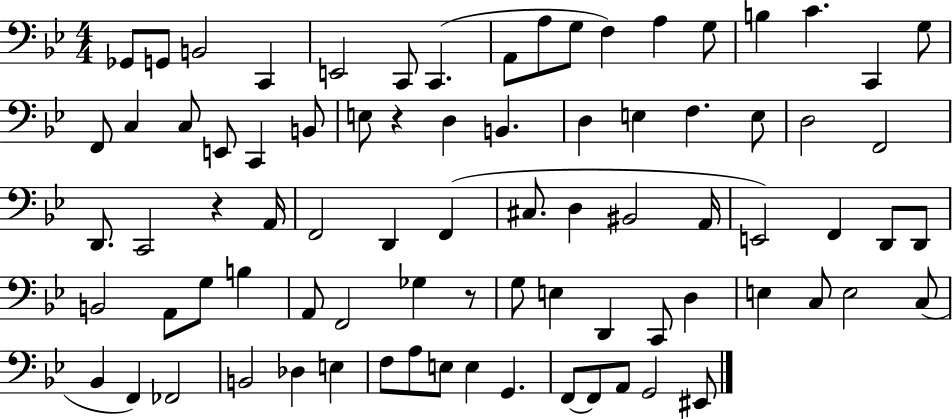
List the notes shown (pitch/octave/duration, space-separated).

Gb2/e G2/e B2/h C2/q E2/h C2/e C2/q. A2/e A3/e G3/e F3/q A3/q G3/e B3/q C4/q. C2/q G3/e F2/e C3/q C3/e E2/e C2/q B2/e E3/e R/q D3/q B2/q. D3/q E3/q F3/q. E3/e D3/h F2/h D2/e. C2/h R/q A2/s F2/h D2/q F2/q C#3/e. D3/q B#2/h A2/s E2/h F2/q D2/e D2/e B2/h A2/e G3/e B3/q A2/e F2/h Gb3/q R/e G3/e E3/q D2/q C2/e D3/q E3/q C3/e E3/h C3/e Bb2/q F2/q Fb2/h B2/h Db3/q E3/q F3/e A3/e E3/e E3/q G2/q. F2/e F2/e A2/e G2/h E#2/e